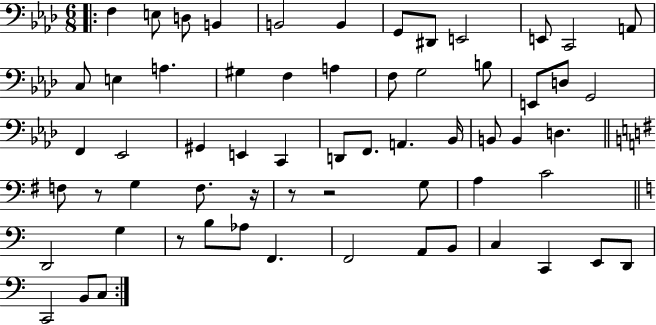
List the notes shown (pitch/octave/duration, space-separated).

F3/q E3/e D3/e B2/q B2/h B2/q G2/e D#2/e E2/h E2/e C2/h A2/e C3/e E3/q A3/q. G#3/q F3/q A3/q F3/e G3/h B3/e E2/e D3/e G2/h F2/q Eb2/h G#2/q E2/q C2/q D2/e F2/e. A2/q. Bb2/s B2/e B2/q D3/q. F3/e R/e G3/q F3/e. R/s R/e R/h G3/e A3/q C4/h D2/h G3/q R/e B3/e Ab3/e F2/q. F2/h A2/e B2/e C3/q C2/q E2/e D2/e C2/h B2/e C3/e